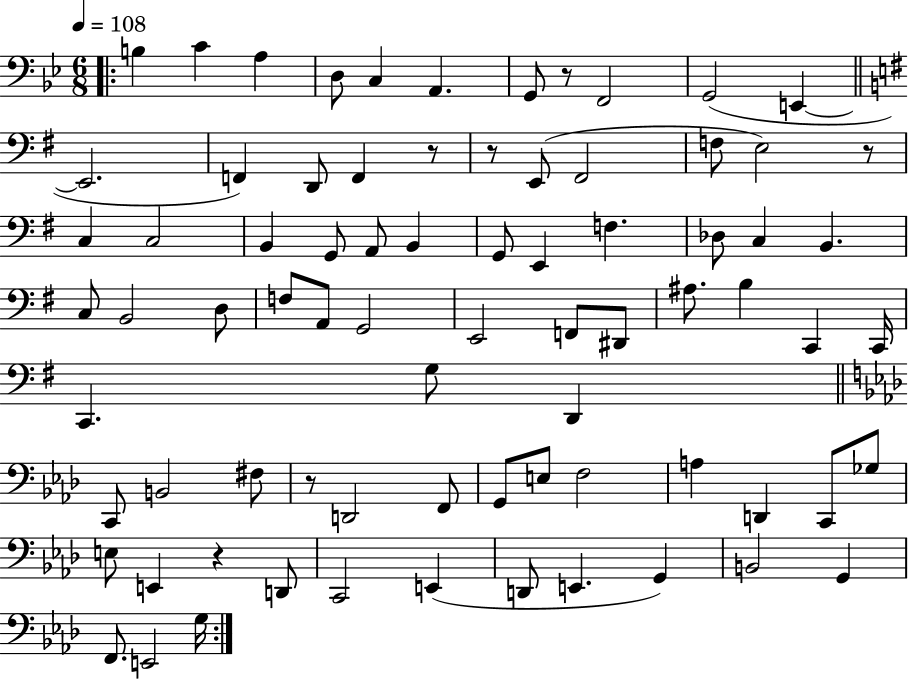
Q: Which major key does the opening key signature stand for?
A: Bb major